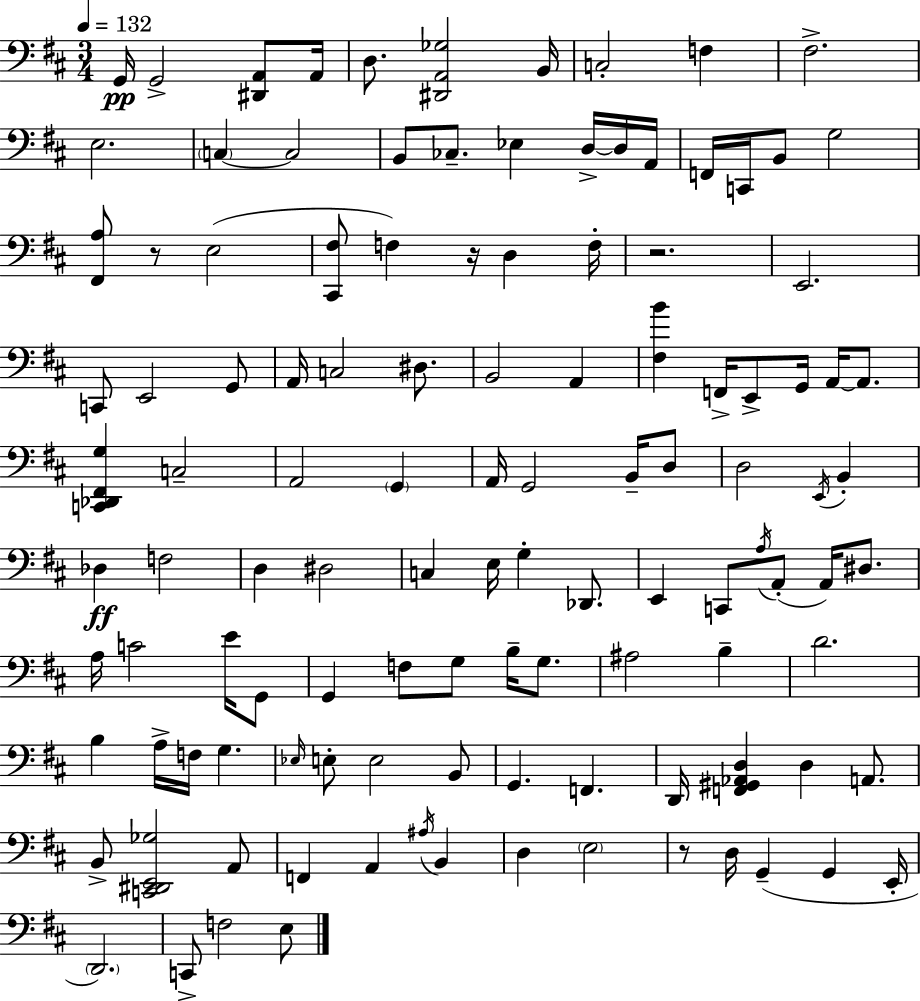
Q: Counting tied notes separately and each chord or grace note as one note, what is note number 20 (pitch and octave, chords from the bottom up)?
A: F2